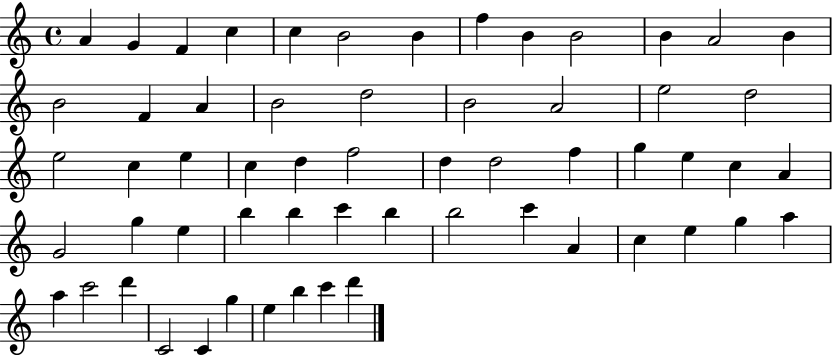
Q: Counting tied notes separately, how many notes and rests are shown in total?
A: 59